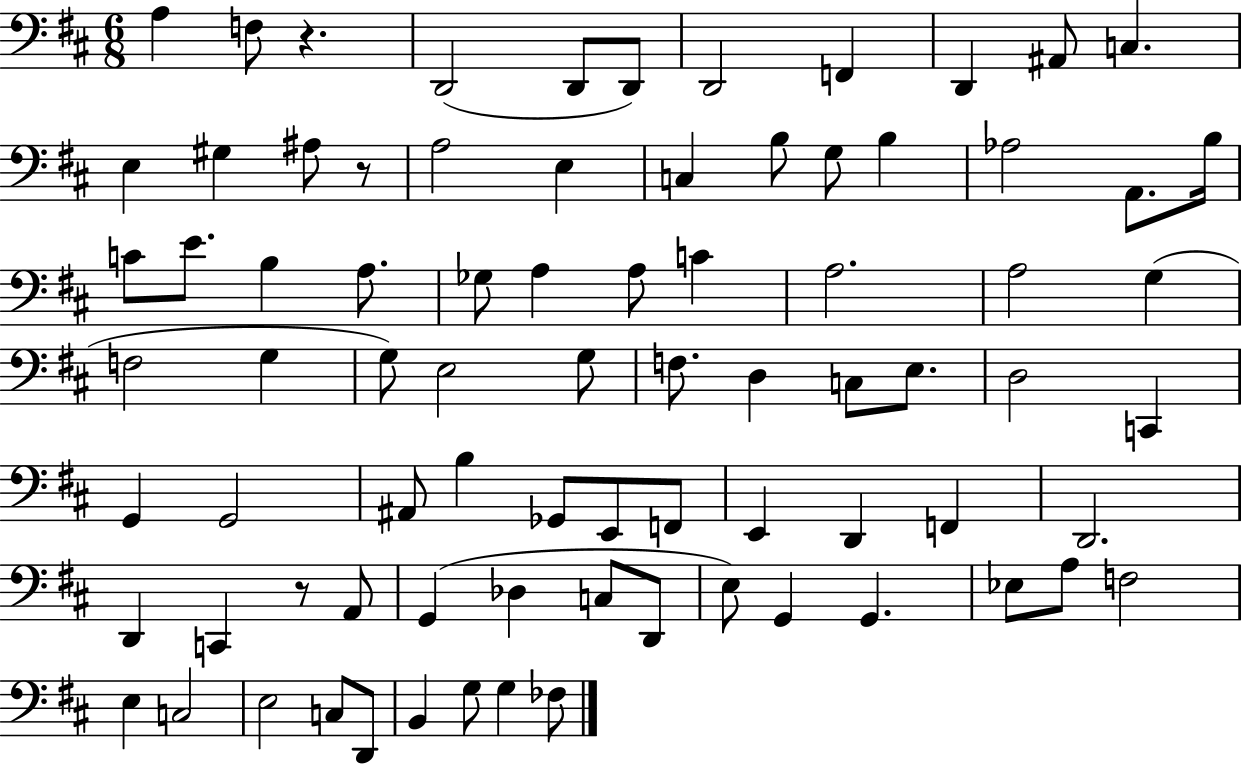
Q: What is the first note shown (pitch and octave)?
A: A3